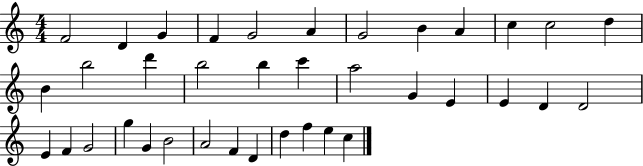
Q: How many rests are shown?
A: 0